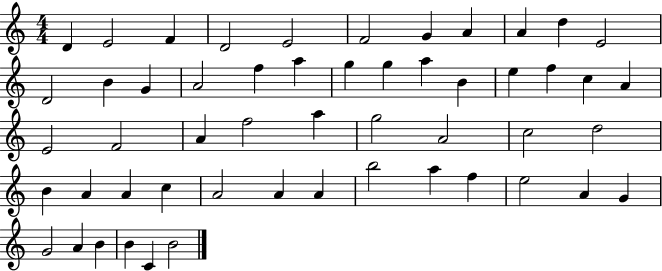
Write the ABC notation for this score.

X:1
T:
M:4/4
L:1/8
K:C
D2 E4 F2 | D4 E4 | F4 G2 A2 | A2 d2 E4 |
D4 B2 G2 | A4 f2 a2 | g2 g2 a2 B2 | e2 f2 c2 A2 |
E4 F4 | A2 f4 a2 | g4 A4 | c4 d4 |
B2 A2 A2 c2 | A4 A2 A2 | b4 a2 f2 | e4 A2 G2 |
G4 A2 B2 | B2 C2 B4 |]